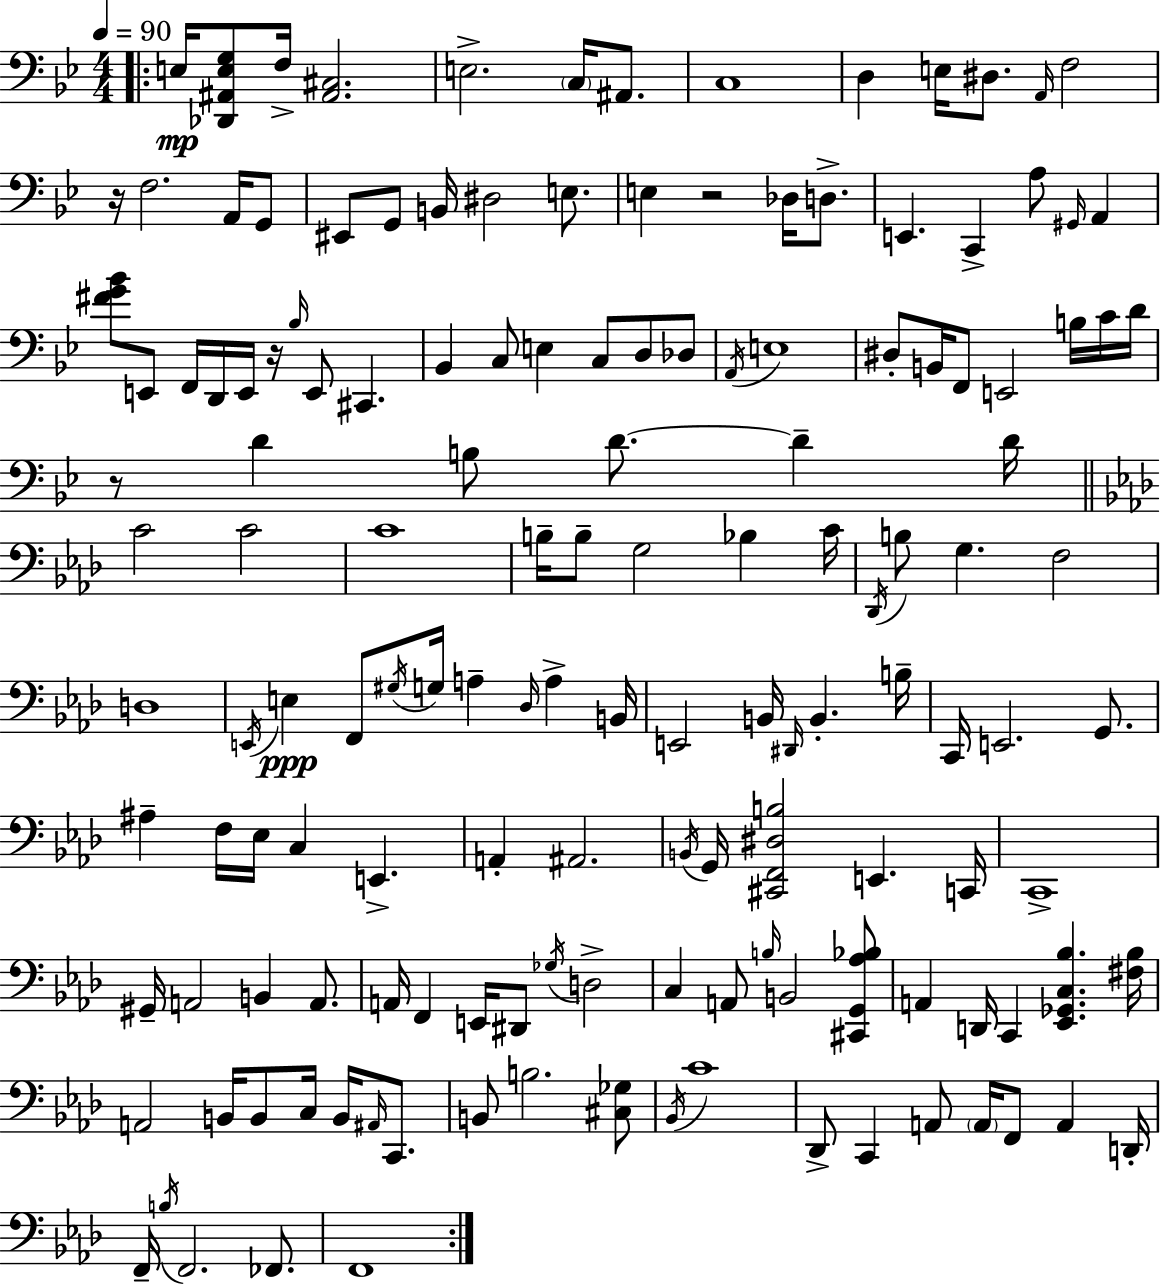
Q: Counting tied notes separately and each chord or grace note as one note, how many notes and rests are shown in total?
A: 148